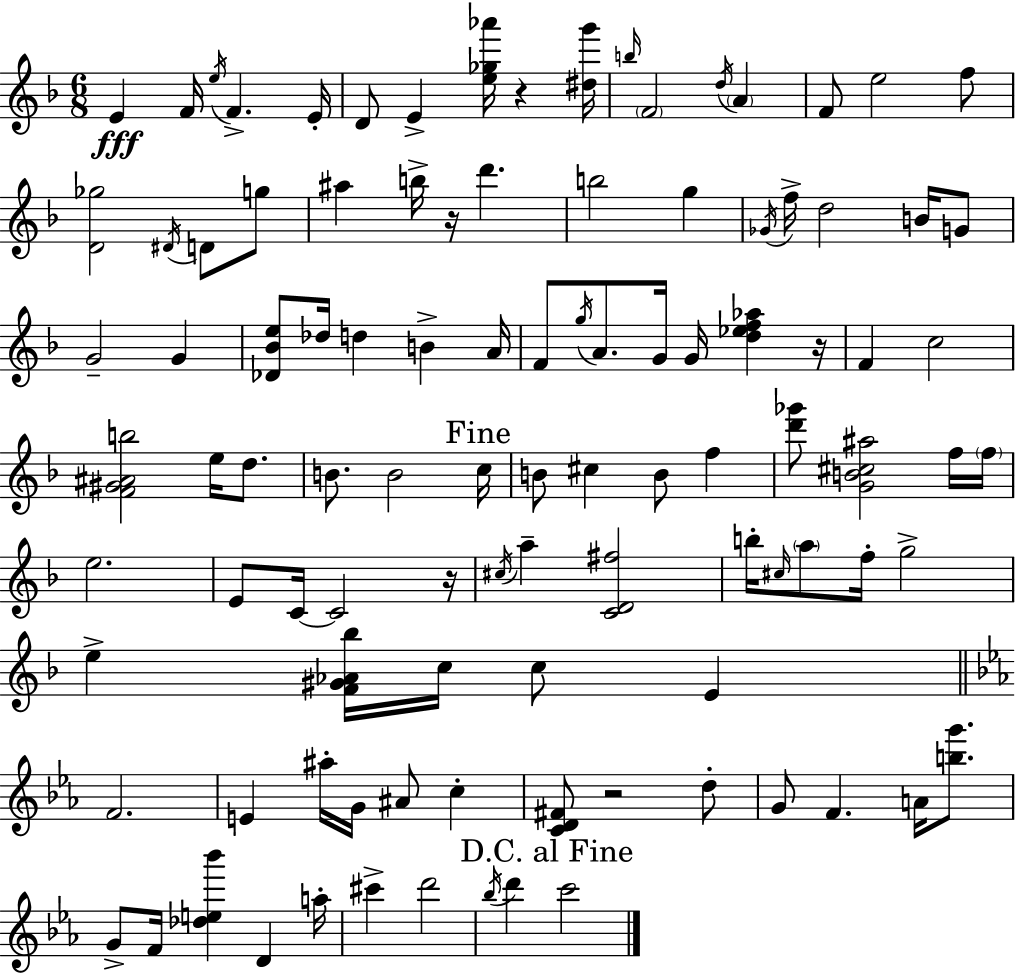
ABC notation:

X:1
T:
M:6/8
L:1/8
K:F
!fff!E2 F/2 {/e/2} !accent!F3 .E/2 | D !accent!E2 [e_g_a']/2 z2 [^d=g']/2 | {=b/2} F4 {/d/2} A2 | F e4 f |
[D_g]4 {/^D/2} =D =g | ^a2 !accent!=b/2 z/2 d'3 | =b4 g2 | {/_G/2} !accent!f/2 d4 =B/2 =G |
!tenuto!G4 G2 | [_DBe] _d/2 =d2 !accent!=B2 A/2 | F {/g/2} A3/2 G/2 G/2 [d_ef_a]2 z/2 | F2 c4 |
[F^G^A=b]4 e/2 d3/2 | =B3/2 =B4 c/2 "^Fine"| =B ^c2 =B f2 | [d'_g'] [=G=B^c^a]4 f/2 f/2 |
e6 | E C/2- C4 z/2 | {/^c/2} !tenuto!a2 [=CD^f]4 | .=b/2 {^c/2} a .f/2 !accent!g4 |
!accent!e2 [F^G_Ab]/2 c/2 c E2 ||
K:Eb
F6 | =E2 .^a/2 G/2 ^A .c2 | [CD^F] z4 .d | G F3 =A/2 [=bg']3/2 |
!accent!G F/2 [_d=eb']2 =D2 .=a/2 | !accent!^c'2 d'4 | {/b/2} d'2 c'4 "^D.C. al Fine"|]